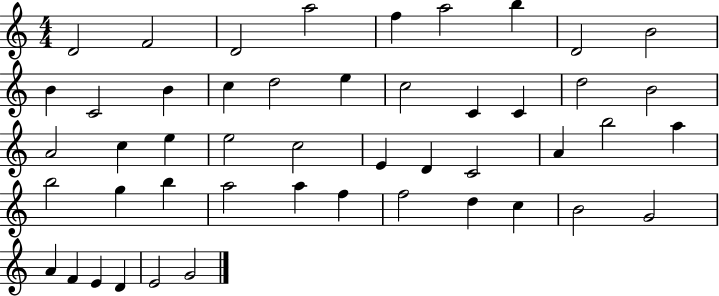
X:1
T:
M:4/4
L:1/8
K:C
D4 F4 | D4 a4 | f2 a4 b2 | D4 B4 |
B2 C4 B2 | c2 d4 e2 | c4 C2 C2 | d4 B4 |
A4 c2 e2 | e4 c4 | E2 D2 C4 | A2 b4 a2 |
b4 g2 b2 | a4 a2 f2 | f4 d2 c2 | B4 G4 |
A2 F2 E2 D2 | E4 G4 |]